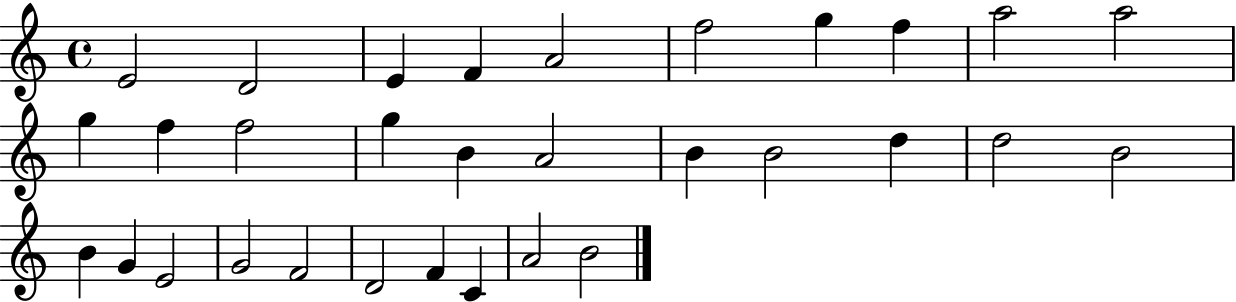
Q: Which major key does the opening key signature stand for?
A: C major